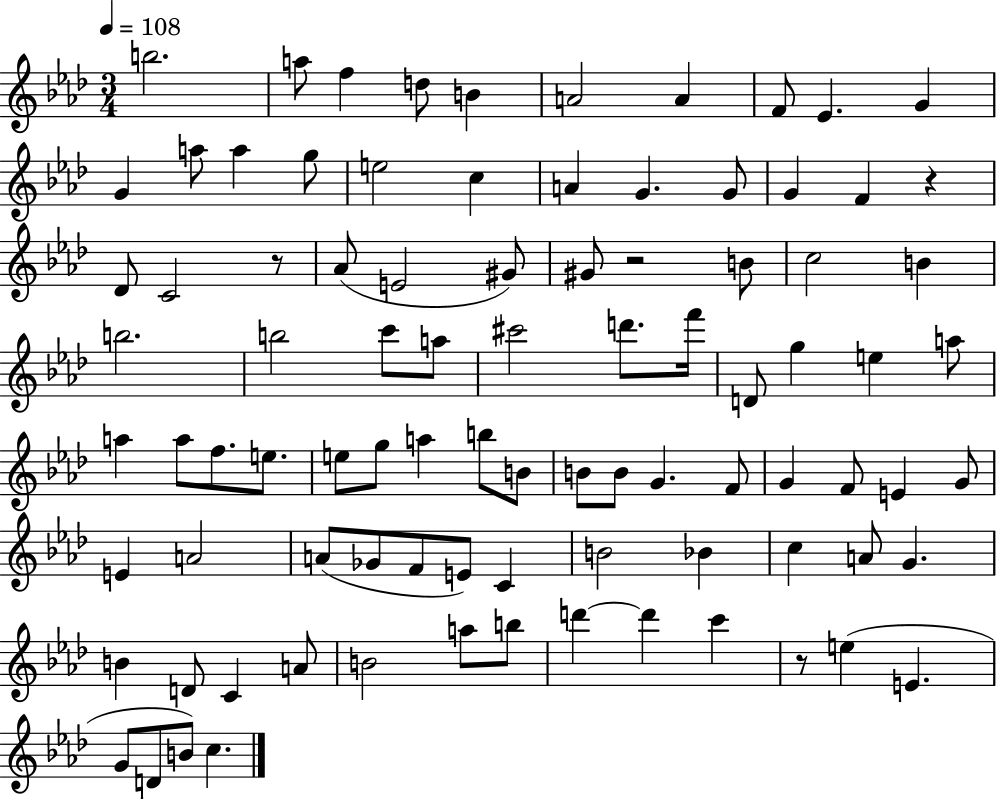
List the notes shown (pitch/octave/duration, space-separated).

B5/h. A5/e F5/q D5/e B4/q A4/h A4/q F4/e Eb4/q. G4/q G4/q A5/e A5/q G5/e E5/h C5/q A4/q G4/q. G4/e G4/q F4/q R/q Db4/e C4/h R/e Ab4/e E4/h G#4/e G#4/e R/h B4/e C5/h B4/q B5/h. B5/h C6/e A5/e C#6/h D6/e. F6/s D4/e G5/q E5/q A5/e A5/q A5/e F5/e. E5/e. E5/e G5/e A5/q B5/e B4/e B4/e B4/e G4/q. F4/e G4/q F4/e E4/q G4/e E4/q A4/h A4/e Gb4/e F4/e E4/e C4/q B4/h Bb4/q C5/q A4/e G4/q. B4/q D4/e C4/q A4/e B4/h A5/e B5/e D6/q D6/q C6/q R/e E5/q E4/q. G4/e D4/e B4/e C5/q.